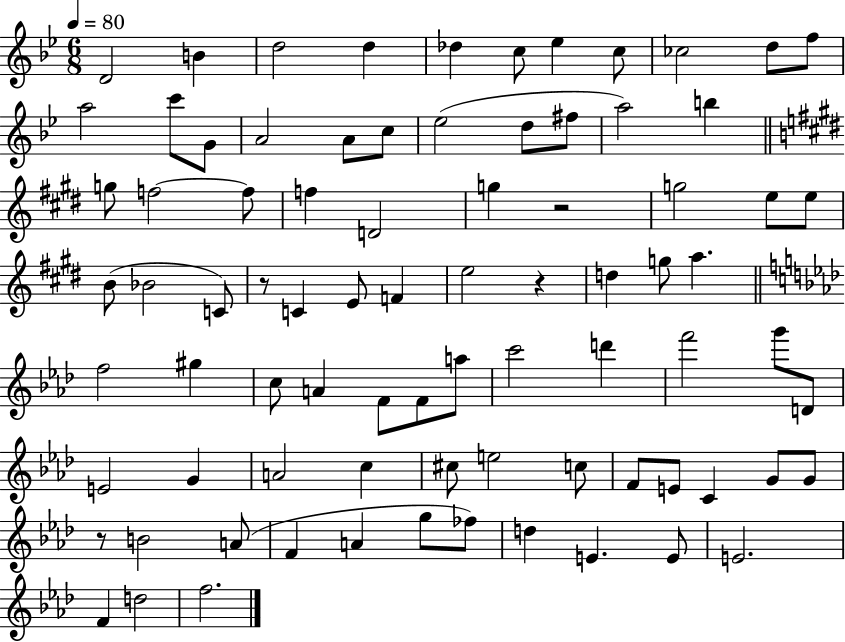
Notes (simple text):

D4/h B4/q D5/h D5/q Db5/q C5/e Eb5/q C5/e Cb5/h D5/e F5/e A5/h C6/e G4/e A4/h A4/e C5/e Eb5/h D5/e F#5/e A5/h B5/q G5/e F5/h F5/e F5/q D4/h G5/q R/h G5/h E5/e E5/e B4/e Bb4/h C4/e R/e C4/q E4/e F4/q E5/h R/q D5/q G5/e A5/q. F5/h G#5/q C5/e A4/q F4/e F4/e A5/e C6/h D6/q F6/h G6/e D4/e E4/h G4/q A4/h C5/q C#5/e E5/h C5/e F4/e E4/e C4/q G4/e G4/e R/e B4/h A4/e F4/q A4/q G5/e Fb5/e D5/q E4/q. E4/e E4/h. F4/q D5/h F5/h.